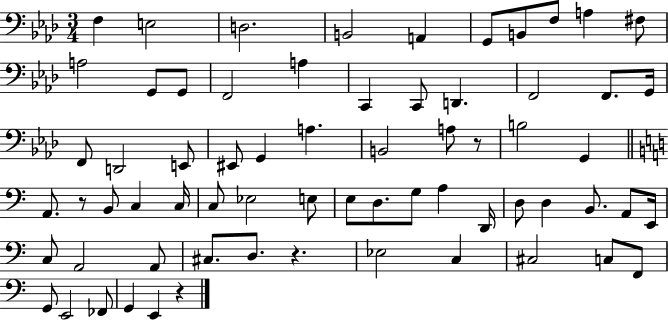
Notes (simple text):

F3/q E3/h D3/h. B2/h A2/q G2/e B2/e F3/e A3/q F#3/e A3/h G2/e G2/e F2/h A3/q C2/q C2/e D2/q. F2/h F2/e. G2/s F2/e D2/h E2/e E#2/e G2/q A3/q. B2/h A3/e R/e B3/h G2/q A2/e. R/e B2/e C3/q C3/s C3/e Eb3/h E3/e E3/e D3/e. G3/e A3/q D2/s D3/e D3/q B2/e. A2/e E2/s C3/e A2/h A2/e C#3/e. D3/e. R/q. Eb3/h C3/q C#3/h C3/e F2/e G2/e E2/h Fb2/e G2/q E2/q R/q